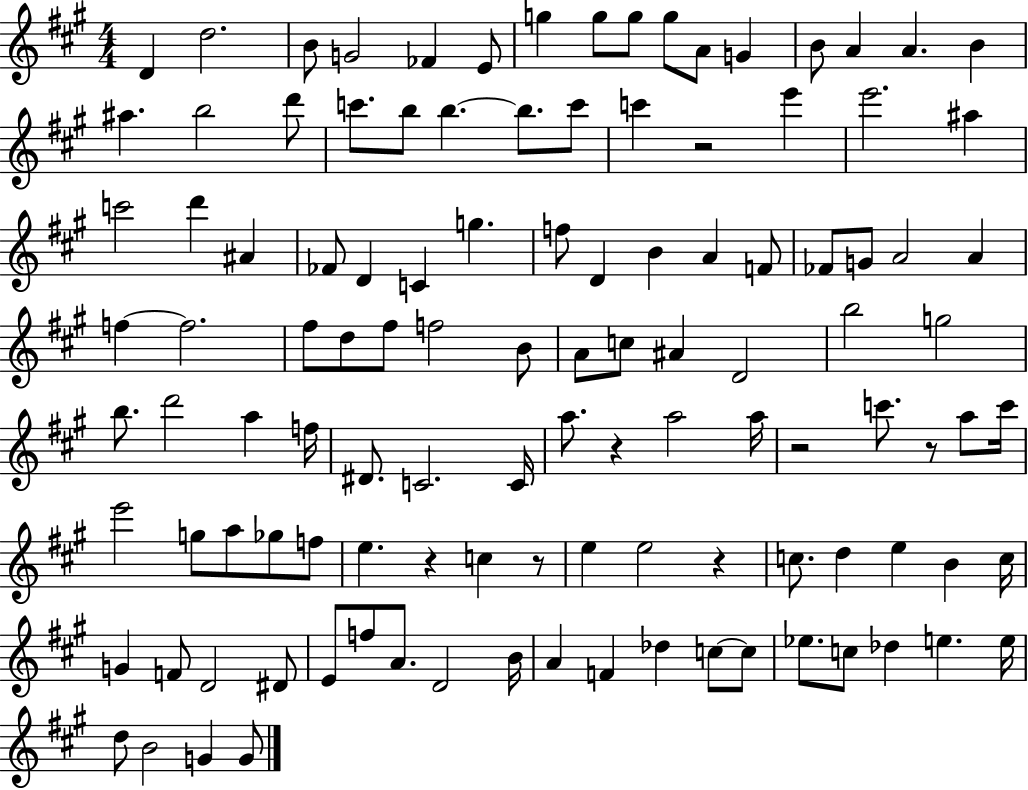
{
  \clef treble
  \numericTimeSignature
  \time 4/4
  \key a \major
  d'4 d''2. | b'8 g'2 fes'4 e'8 | g''4 g''8 g''8 g''8 a'8 g'4 | b'8 a'4 a'4. b'4 | \break ais''4. b''2 d'''8 | c'''8. b''8 b''4.~ b''8. c'''8 | c'''4 r2 e'''4 | e'''2. ais''4 | \break c'''2 d'''4 ais'4 | fes'8 d'4 c'4 g''4. | f''8 d'4 b'4 a'4 f'8 | fes'8 g'8 a'2 a'4 | \break f''4~ f''2. | fis''8 d''8 fis''8 f''2 b'8 | a'8 c''8 ais'4 d'2 | b''2 g''2 | \break b''8. d'''2 a''4 f''16 | dis'8. c'2. c'16 | a''8. r4 a''2 a''16 | r2 c'''8. r8 a''8 c'''16 | \break e'''2 g''8 a''8 ges''8 f''8 | e''4. r4 c''4 r8 | e''4 e''2 r4 | c''8. d''4 e''4 b'4 c''16 | \break g'4 f'8 d'2 dis'8 | e'8 f''8 a'8. d'2 b'16 | a'4 f'4 des''4 c''8~ c''8 | ees''8. c''8 des''4 e''4. e''16 | \break d''8 b'2 g'4 g'8 | \bar "|."
}